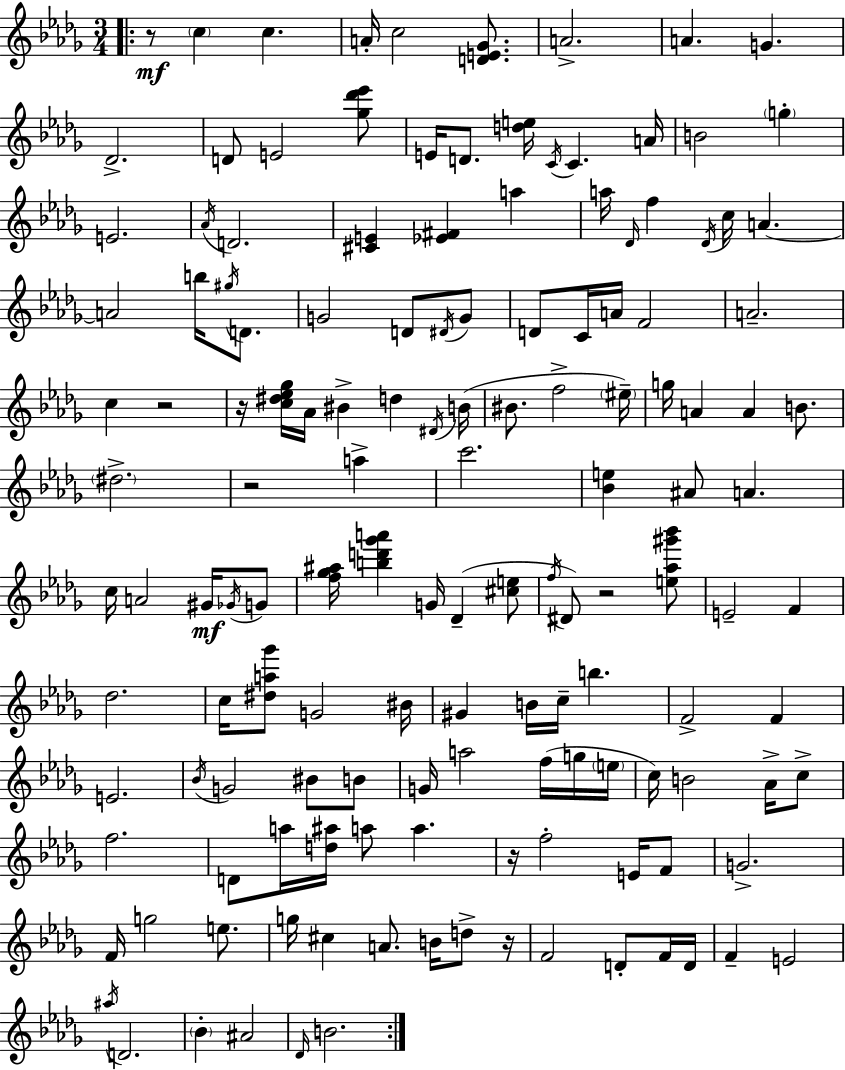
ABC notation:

X:1
T:
M:3/4
L:1/8
K:Bbm
|: !mf!z c2 c3 | .=A/2 c4 [=D=EG]3/2 | !accent!=A6 | =A3 =G3 |
!accent!D6 | =D =E4 [g_d'_e'] | =E/2 =D3/2 [=d=e]/2 {/C/2} C3 =A/2 | =B4 .=g2 |
=E6 | {/A/2} =D6 | [^C=E]2 [_E^F]2 =a2 | =a/2 {D/2} f2 {/D/2} c/2 =A3- |
=A4 =b/2 {/^g/2} =D3/2 | =G4 =D {/^D/2} =G | =D C/2 =A/2 F4 | !tenuto!=A6 |
c2 z4 | z/2 [c^deg]/2 A/2 !accent!^B2 =d2 {/^D/2} (=B/2 | ^B3/2 !accent!f4 !tenuto!^e/2) | =g/2 =A2 =A2 =B3/2 |
!accent!^d6 | z4 !accent!=a2 | c'6 | [B=e]2 ^A =A3 |
c/2 =A4 !mf!^G/2 {/_G/2} =G | [fg^a]/2 [=b=d'g'=a']2 =G/2 (!tenuto!_D2 [^c=e] | {/f/2} ^D) z4 [=ea^g'b'] | !tenuto!=E4 F2 |
d6 | c/2 [^d=ag'] =G4 ^B/2 | ^G2 =B/2 !tenuto!c/2 =b3 | !accent!F4 F2 |
=E6 | {/B/2} =G4 ^B =B | =G/2 =a4 (f/2 =g/2 =e/2 | c/2) =B4 !accent!A/2 !accent!c |
f6 | =D =a/2 [=d^a]/2 =a =a3 | z/2 .f4 =E/2 F | !accent!=G6 |
F/2 =g4 =e3/2 | =g/2 ^c2 =A3/2 =B/2 !accent!=d z/2 | F4 .=D F/2 =D/2 | !tenuto!F2 =E4 |
{/^a/2} =D6 | .B2 ^A4 | {D/2} =B6 :|